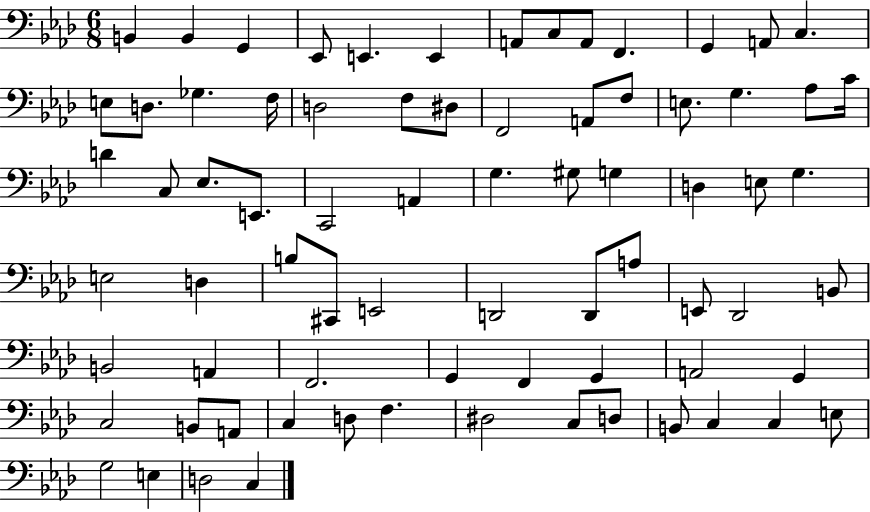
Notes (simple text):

B2/q B2/q G2/q Eb2/e E2/q. E2/q A2/e C3/e A2/e F2/q. G2/q A2/e C3/q. E3/e D3/e. Gb3/q. F3/s D3/h F3/e D#3/e F2/h A2/e F3/e E3/e. G3/q. Ab3/e C4/s D4/q C3/e Eb3/e. E2/e. C2/h A2/q G3/q. G#3/e G3/q D3/q E3/e G3/q. E3/h D3/q B3/e C#2/e E2/h D2/h D2/e A3/e E2/e Db2/h B2/e B2/h A2/q F2/h. G2/q F2/q G2/q A2/h G2/q C3/h B2/e A2/e C3/q D3/e F3/q. D#3/h C3/e D3/e B2/e C3/q C3/q E3/e G3/h E3/q D3/h C3/q